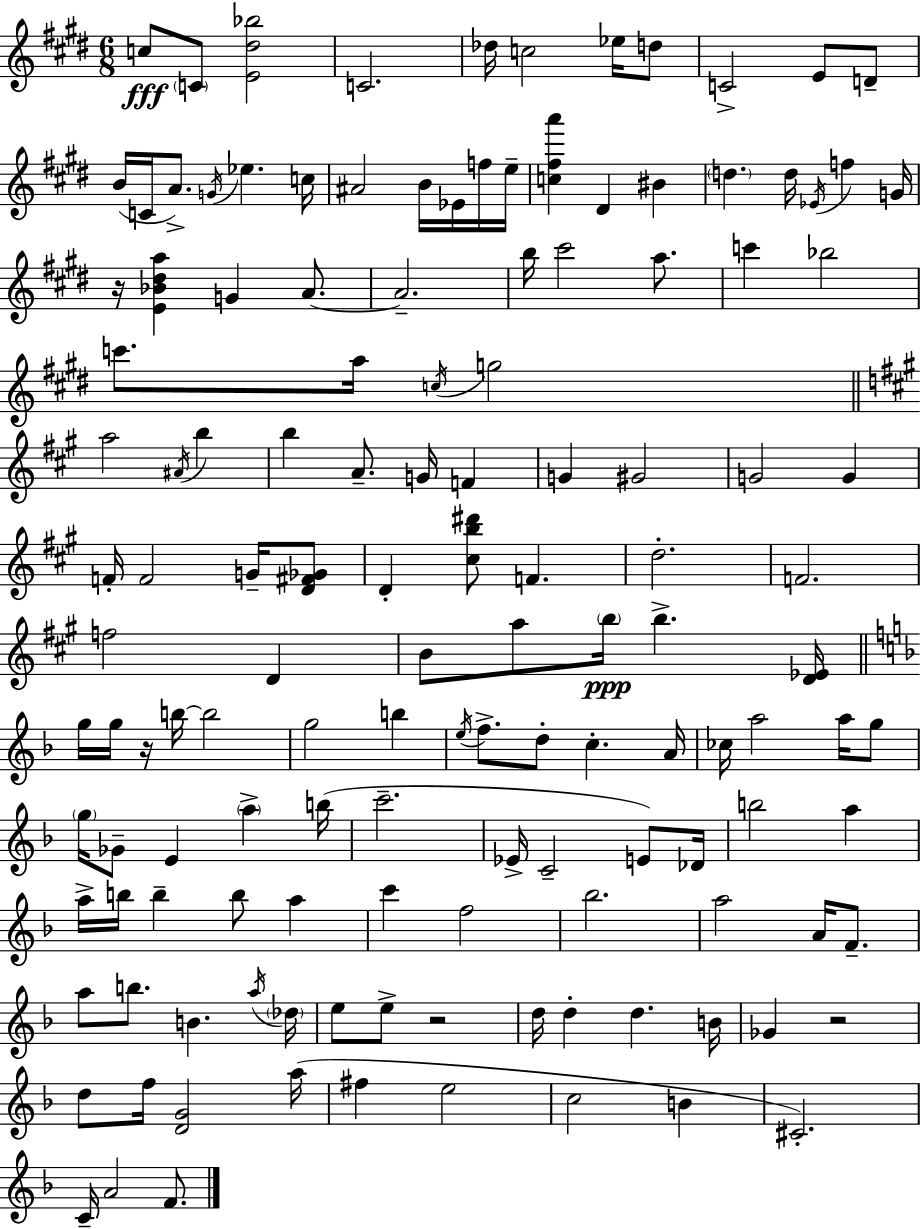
C5/e C4/e [E4,D#5,Bb5]/h C4/h. Db5/s C5/h Eb5/s D5/e C4/h E4/e D4/e B4/s C4/s A4/e. {G4/s} Eb5/q. C5/s A#4/h B4/s Eb4/s F5/s E5/s [C5,F#5,A6]/q D#4/q B#4/q D5/q. D5/s {Eb4/s} F5/q G4/s R/s [E4,Bb4,D#5,A5]/q G4/q A4/e. A4/h. B5/s C#6/h A5/e. C6/q Bb5/h C6/e. A5/s {C5/s} G5/h A5/h {A#4/s} B5/q B5/q A4/e. G4/s F4/q G4/q G#4/h G4/h G4/q F4/s F4/h G4/s [D4,F#4,Gb4]/e D4/q [C#5,B5,D#6]/e F4/q. D5/h. F4/h. F5/h D4/q B4/e A5/e B5/s B5/q. [D4,Eb4]/s G5/s G5/s R/s B5/s B5/h G5/h B5/q {E5/s} F5/e. D5/e C5/q. A4/s Cb5/s A5/h A5/s G5/e G5/s Gb4/e E4/q A5/q B5/s C6/h. Eb4/s C4/h E4/e Db4/s B5/h A5/q A5/s B5/s B5/q B5/e A5/q C6/q F5/h Bb5/h. A5/h A4/s F4/e. A5/e B5/e. B4/q. {A5/s} Db5/s E5/e E5/e R/h D5/s D5/q D5/q. B4/s Gb4/q R/h D5/e F5/s [D4,G4]/h A5/s F#5/q E5/h C5/h B4/q C#4/h. C4/s A4/h F4/e.